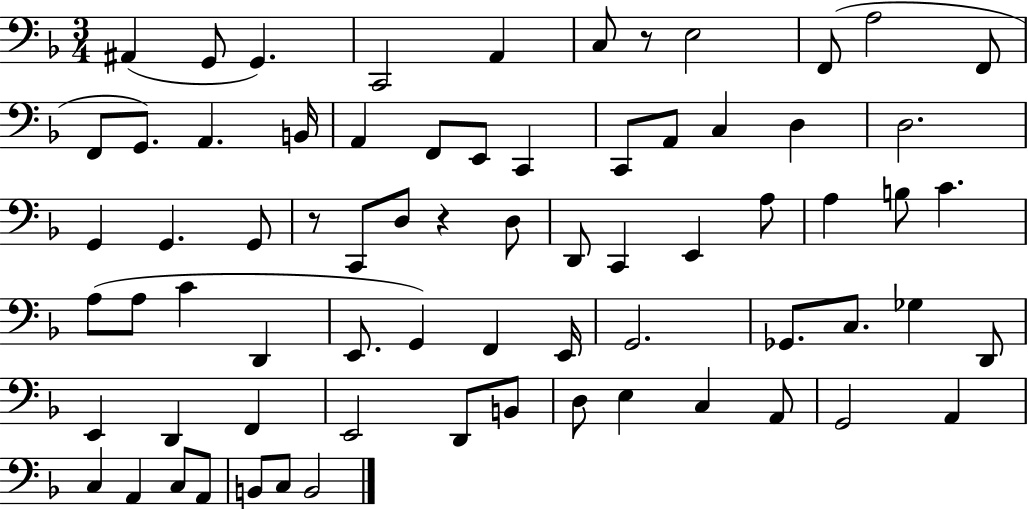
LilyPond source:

{
  \clef bass
  \numericTimeSignature
  \time 3/4
  \key f \major
  ais,4( g,8 g,4.) | c,2 a,4 | c8 r8 e2 | f,8( a2 f,8 | \break f,8 g,8.) a,4. b,16 | a,4 f,8 e,8 c,4 | c,8 a,8 c4 d4 | d2. | \break g,4 g,4. g,8 | r8 c,8 d8 r4 d8 | d,8 c,4 e,4 a8 | a4 b8 c'4. | \break a8( a8 c'4 d,4 | e,8. g,4) f,4 e,16 | g,2. | ges,8. c8. ges4 d,8 | \break e,4 d,4 f,4 | e,2 d,8 b,8 | d8 e4 c4 a,8 | g,2 a,4 | \break c4 a,4 c8 a,8 | b,8 c8 b,2 | \bar "|."
}